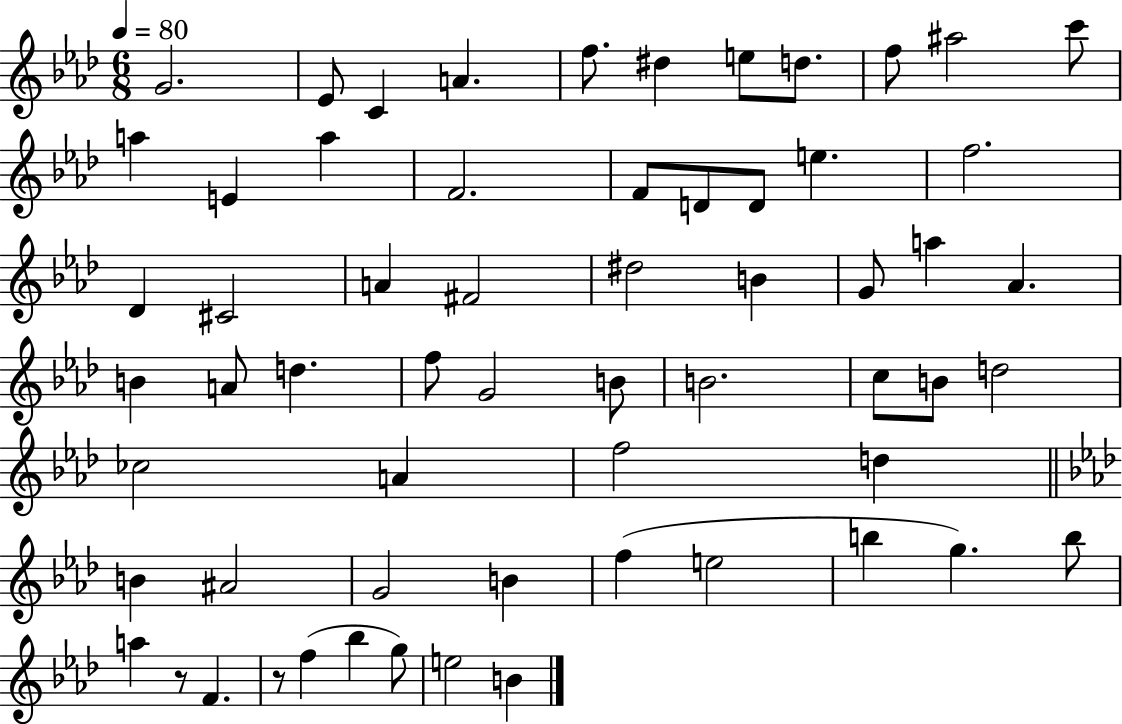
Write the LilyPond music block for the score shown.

{
  \clef treble
  \numericTimeSignature
  \time 6/8
  \key aes \major
  \tempo 4 = 80
  g'2. | ees'8 c'4 a'4. | f''8. dis''4 e''8 d''8. | f''8 ais''2 c'''8 | \break a''4 e'4 a''4 | f'2. | f'8 d'8 d'8 e''4. | f''2. | \break des'4 cis'2 | a'4 fis'2 | dis''2 b'4 | g'8 a''4 aes'4. | \break b'4 a'8 d''4. | f''8 g'2 b'8 | b'2. | c''8 b'8 d''2 | \break ces''2 a'4 | f''2 d''4 | \bar "||" \break \key f \minor b'4 ais'2 | g'2 b'4 | f''4( e''2 | b''4 g''4.) b''8 | \break a''4 r8 f'4. | r8 f''4( bes''4 g''8) | e''2 b'4 | \bar "|."
}